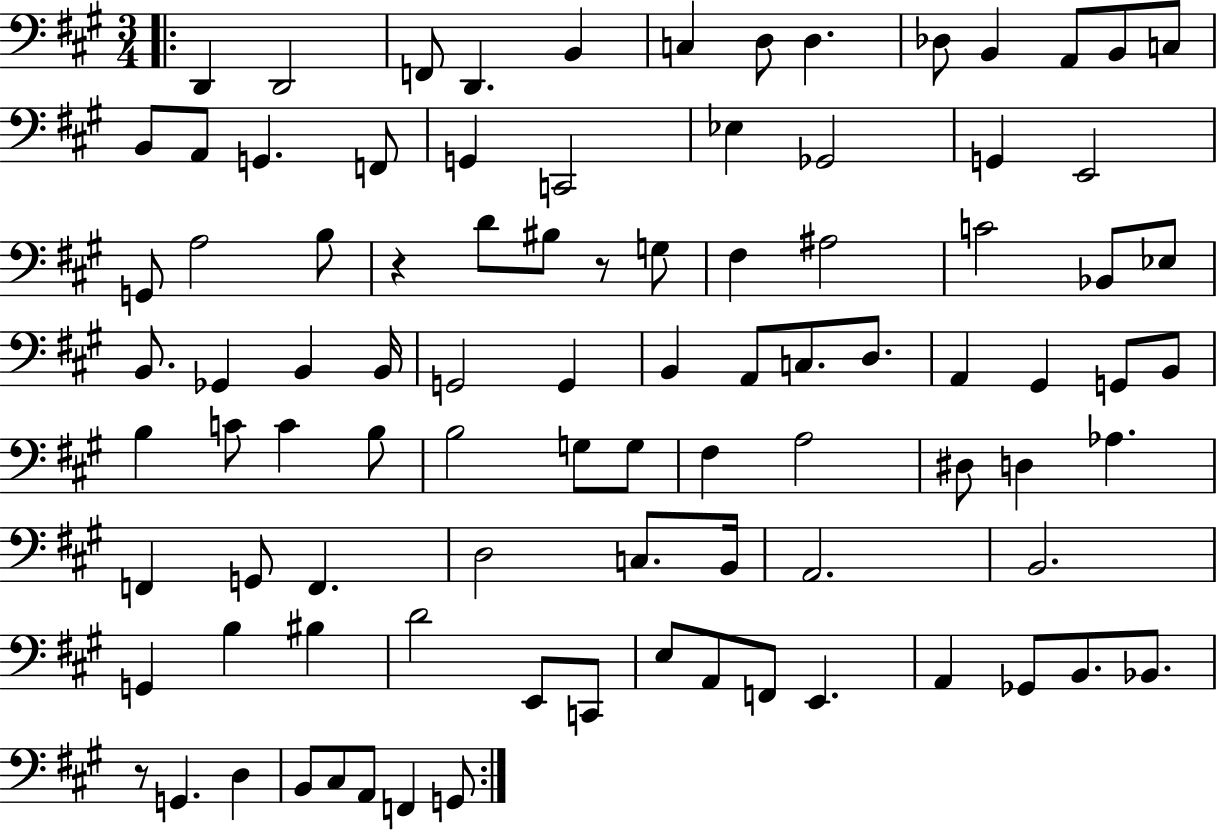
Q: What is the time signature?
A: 3/4